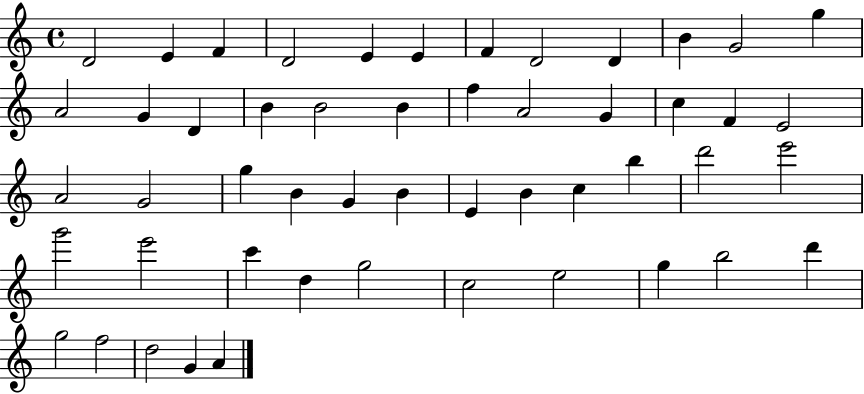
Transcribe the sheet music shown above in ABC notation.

X:1
T:
M:C
L:1/8
K:C
D4 E2 F2 | D4 E2 E2 | F2 D4 D2 | B2 G4 g2 |
A4 G2 D2 | B2 B4 B2 | f2 A4 G2 | c2 F2 E4 |
A4 G4 | g2 B2 G2 B2 | E2 B2 c2 b2 | d'4 e'4 |
g'4 e'4 | c'2 d2 g4 | c4 e4 | g2 b4 d'2 |
g4 f4 | d4 G2 A2 |]